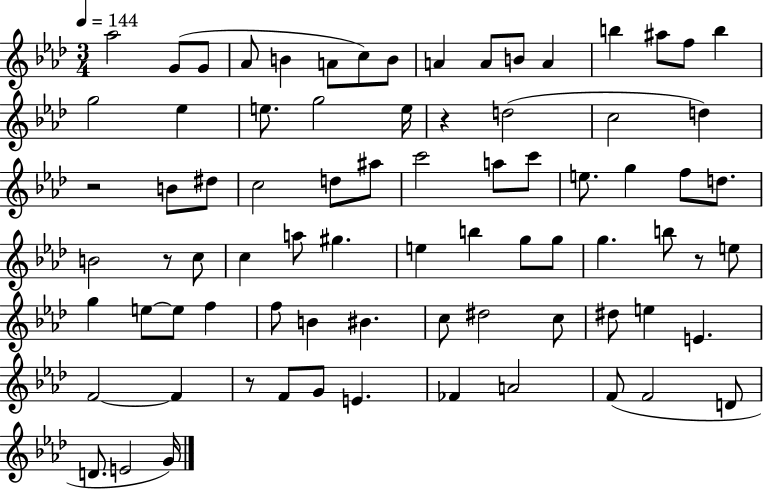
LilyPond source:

{
  \clef treble
  \numericTimeSignature
  \time 3/4
  \key aes \major
  \tempo 4 = 144
  aes''2 g'8( g'8 | aes'8 b'4 a'8 c''8) b'8 | a'4 a'8 b'8 a'4 | b''4 ais''8 f''8 b''4 | \break g''2 ees''4 | e''8. g''2 e''16 | r4 d''2( | c''2 d''4) | \break r2 b'8 dis''8 | c''2 d''8 ais''8 | c'''2 a''8 c'''8 | e''8. g''4 f''8 d''8. | \break b'2 r8 c''8 | c''4 a''8 gis''4. | e''4 b''4 g''8 g''8 | g''4. b''8 r8 e''8 | \break g''4 e''8~ e''8 f''4 | f''8 b'4 bis'4. | c''8 dis''2 c''8 | dis''8 e''4 e'4. | \break f'2~ f'4 | r8 f'8 g'8 e'4. | fes'4 a'2 | f'8( f'2 d'8 | \break d'8. e'2 g'16) | \bar "|."
}